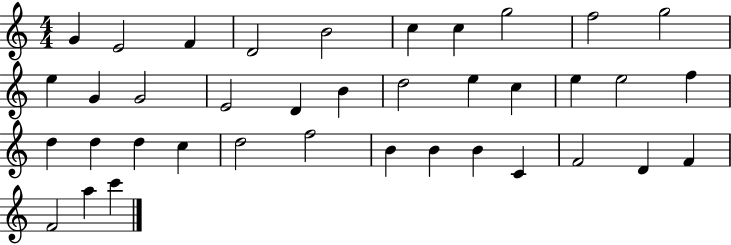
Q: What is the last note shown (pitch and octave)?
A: C6